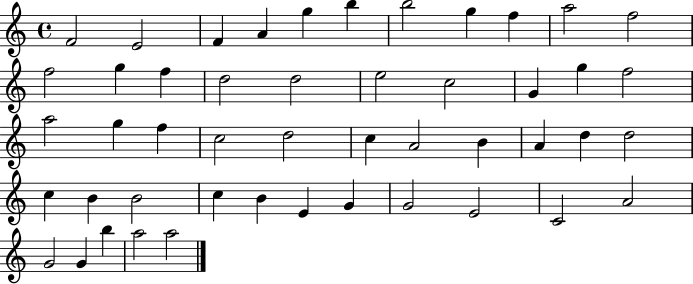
F4/h E4/h F4/q A4/q G5/q B5/q B5/h G5/q F5/q A5/h F5/h F5/h G5/q F5/q D5/h D5/h E5/h C5/h G4/q G5/q F5/h A5/h G5/q F5/q C5/h D5/h C5/q A4/h B4/q A4/q D5/q D5/h C5/q B4/q B4/h C5/q B4/q E4/q G4/q G4/h E4/h C4/h A4/h G4/h G4/q B5/q A5/h A5/h